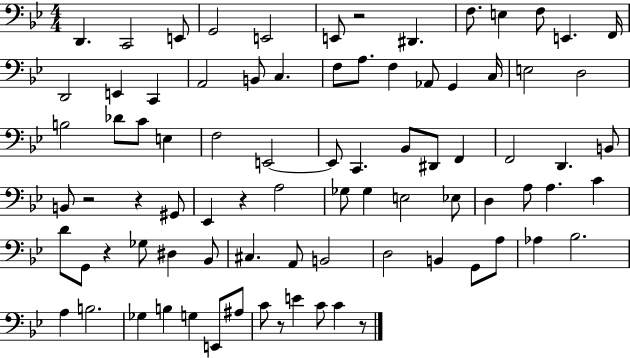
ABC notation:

X:1
T:
M:4/4
L:1/8
K:Bb clef=bass
D,,3 C,,4 =E,, | G,,4 =E,,4 | =E,, z4 ^D,,3 | F,3/2 =E,2 F, =E,,3 F,,/2 |
D,,4 =E,,2 C,,2 | A,,4 =B,, C,3 | F, A,3/2 F,2 _A,, G,,2 C,/2 | =E,4 D,4 |
=B,4 _D C =E,2 | F,4 =E,,4- | =E,, C,,3 B,, ^D,, F,,2 | F,,4 D,,3 =B,, |
=B,, z4 z2 ^G,, | E,,2 z2 A,4 | _G, _G,2 =E,4 _E, | D,2 A, A,3 C2 |
D G,, z2 _G, ^D,2 B,, | ^C,3 A,, =B,,4 | D,4 =B,,2 G,, A, | _A,2 B,6 |
A,2 =B,6 | _G,2 =B,2 =G,2 =E,, ^A, | C z =E2 C C2 z |]